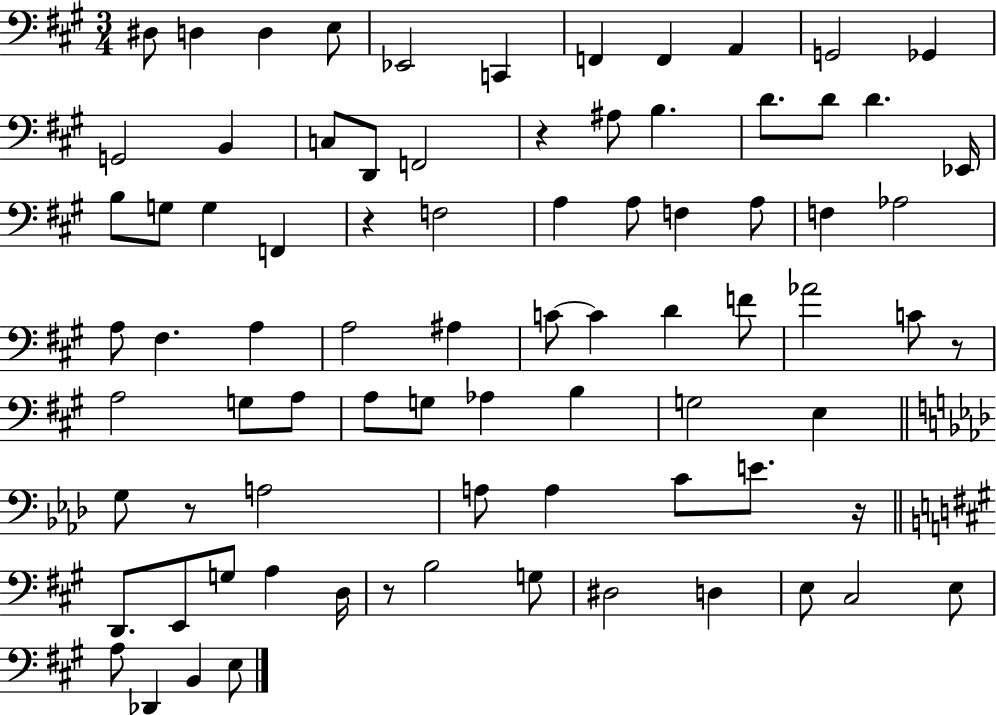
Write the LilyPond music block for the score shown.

{
  \clef bass
  \numericTimeSignature
  \time 3/4
  \key a \major
  dis8 d4 d4 e8 | ees,2 c,4 | f,4 f,4 a,4 | g,2 ges,4 | \break g,2 b,4 | c8 d,8 f,2 | r4 ais8 b4. | d'8. d'8 d'4. ees,16 | \break b8 g8 g4 f,4 | r4 f2 | a4 a8 f4 a8 | f4 aes2 | \break a8 fis4. a4 | a2 ais4 | c'8~ c'4 d'4 f'8 | aes'2 c'8 r8 | \break a2 g8 a8 | a8 g8 aes4 b4 | g2 e4 | \bar "||" \break \key f \minor g8 r8 a2 | a8 a4 c'8 e'8. r16 | \bar "||" \break \key a \major d,8. e,8 g8 a4 d16 | r8 b2 g8 | dis2 d4 | e8 cis2 e8 | \break a8 des,4 b,4 e8 | \bar "|."
}